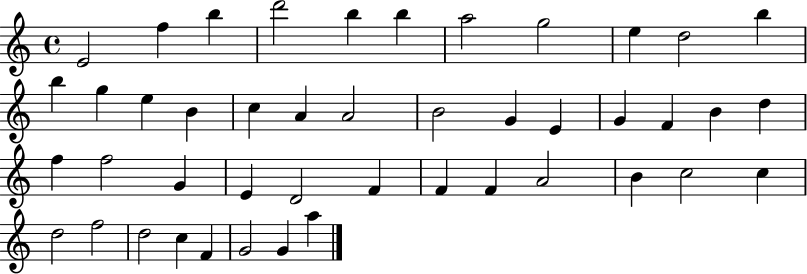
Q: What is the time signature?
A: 4/4